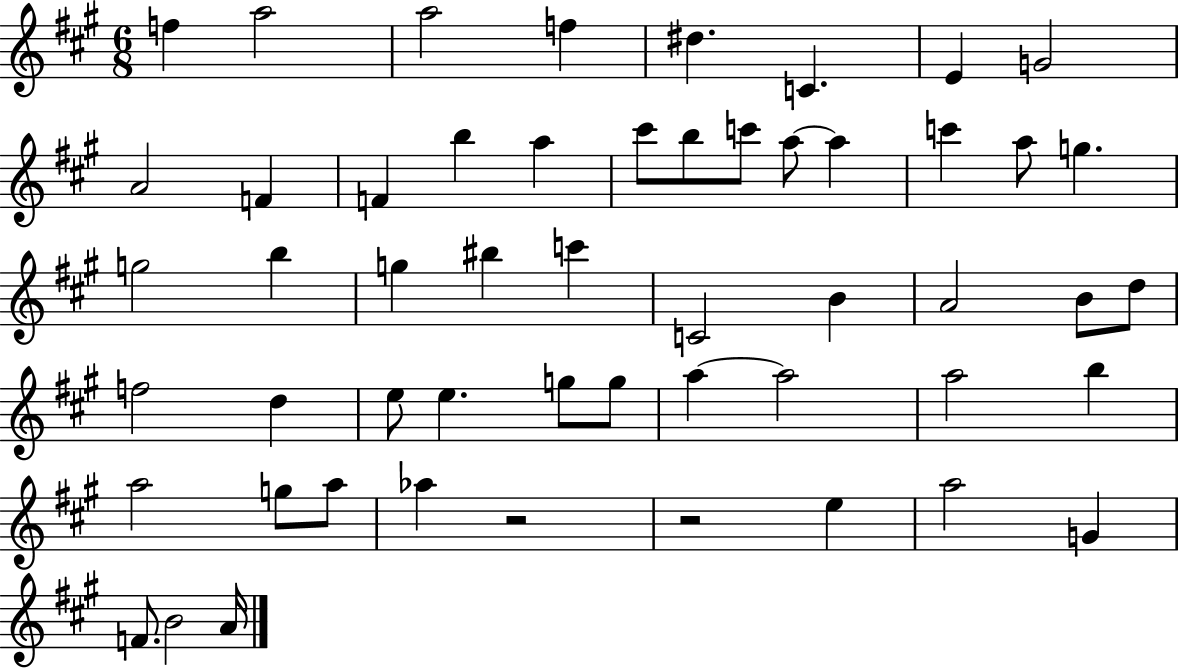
{
  \clef treble
  \numericTimeSignature
  \time 6/8
  \key a \major
  f''4 a''2 | a''2 f''4 | dis''4. c'4. | e'4 g'2 | \break a'2 f'4 | f'4 b''4 a''4 | cis'''8 b''8 c'''8 a''8~ a''4 | c'''4 a''8 g''4. | \break g''2 b''4 | g''4 bis''4 c'''4 | c'2 b'4 | a'2 b'8 d''8 | \break f''2 d''4 | e''8 e''4. g''8 g''8 | a''4~ a''2 | a''2 b''4 | \break a''2 g''8 a''8 | aes''4 r2 | r2 e''4 | a''2 g'4 | \break f'8. b'2 a'16 | \bar "|."
}